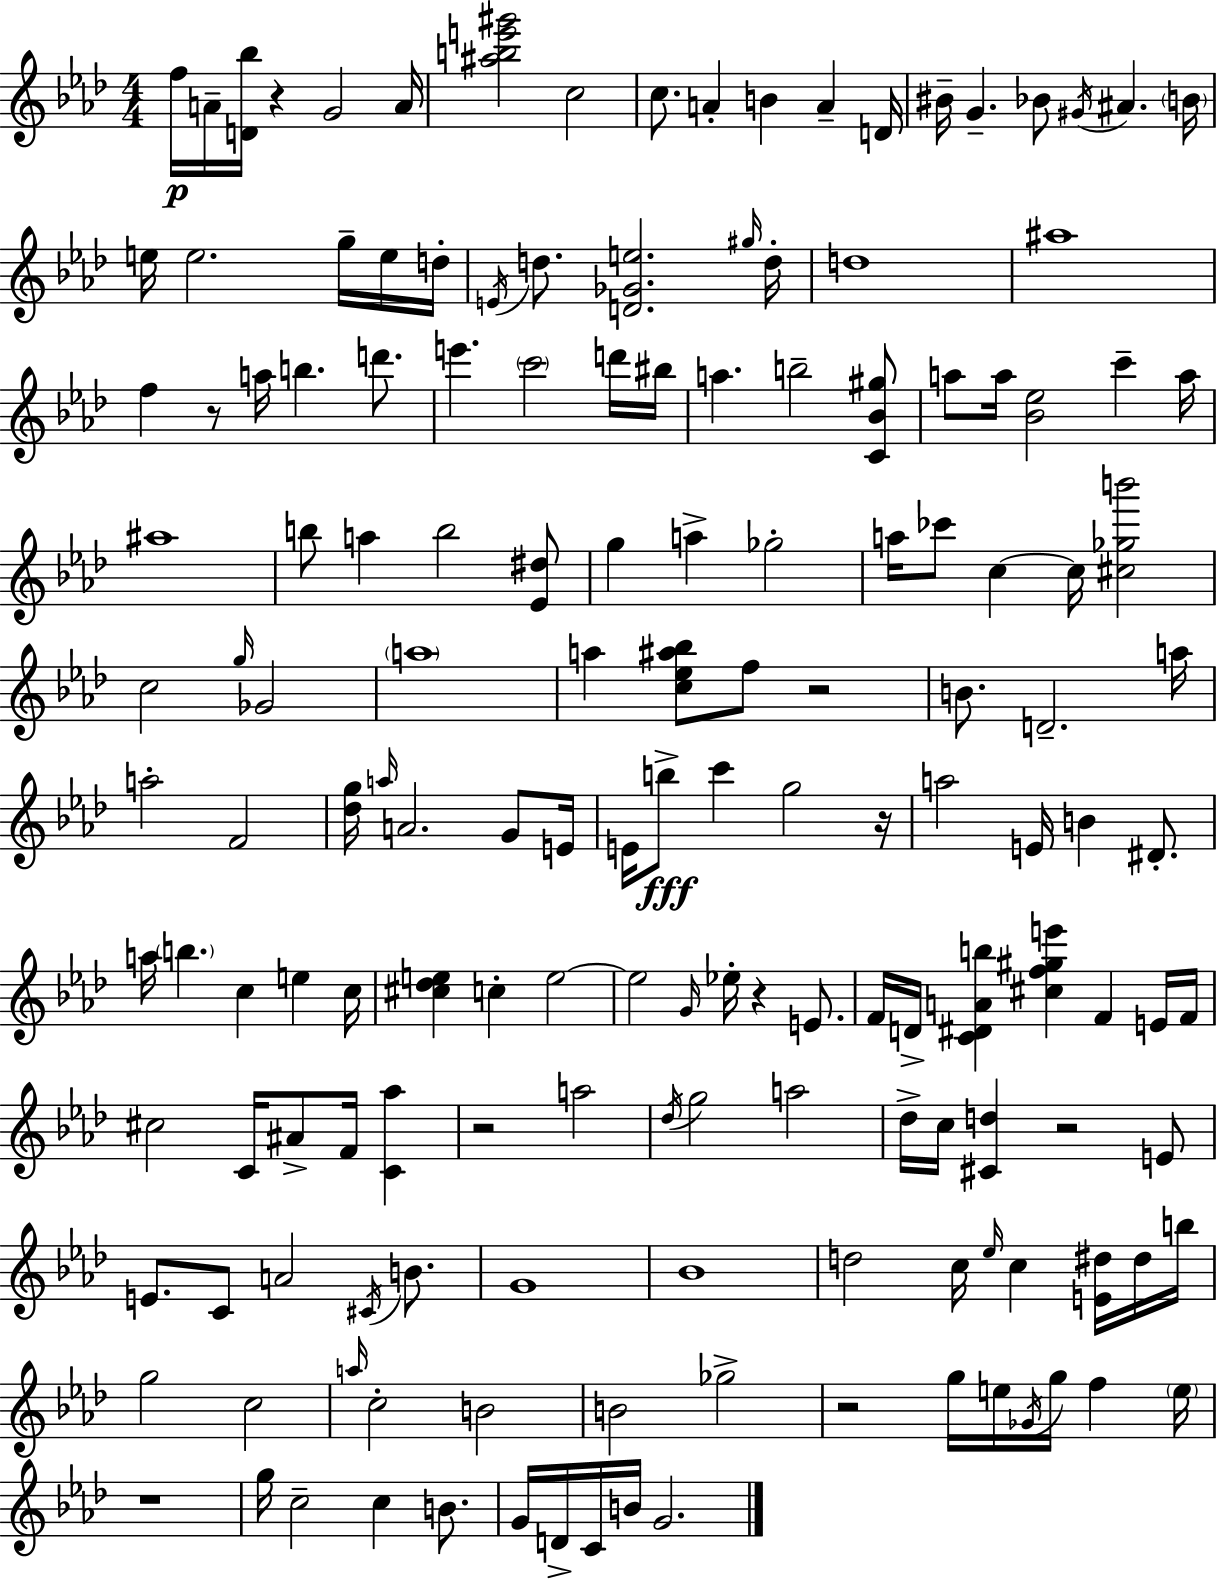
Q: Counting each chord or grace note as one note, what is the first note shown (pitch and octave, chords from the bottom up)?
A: F5